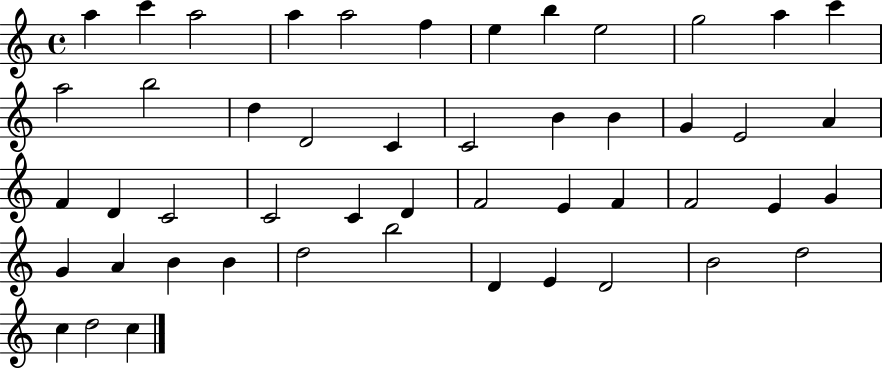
A5/q C6/q A5/h A5/q A5/h F5/q E5/q B5/q E5/h G5/h A5/q C6/q A5/h B5/h D5/q D4/h C4/q C4/h B4/q B4/q G4/q E4/h A4/q F4/q D4/q C4/h C4/h C4/q D4/q F4/h E4/q F4/q F4/h E4/q G4/q G4/q A4/q B4/q B4/q D5/h B5/h D4/q E4/q D4/h B4/h D5/h C5/q D5/h C5/q